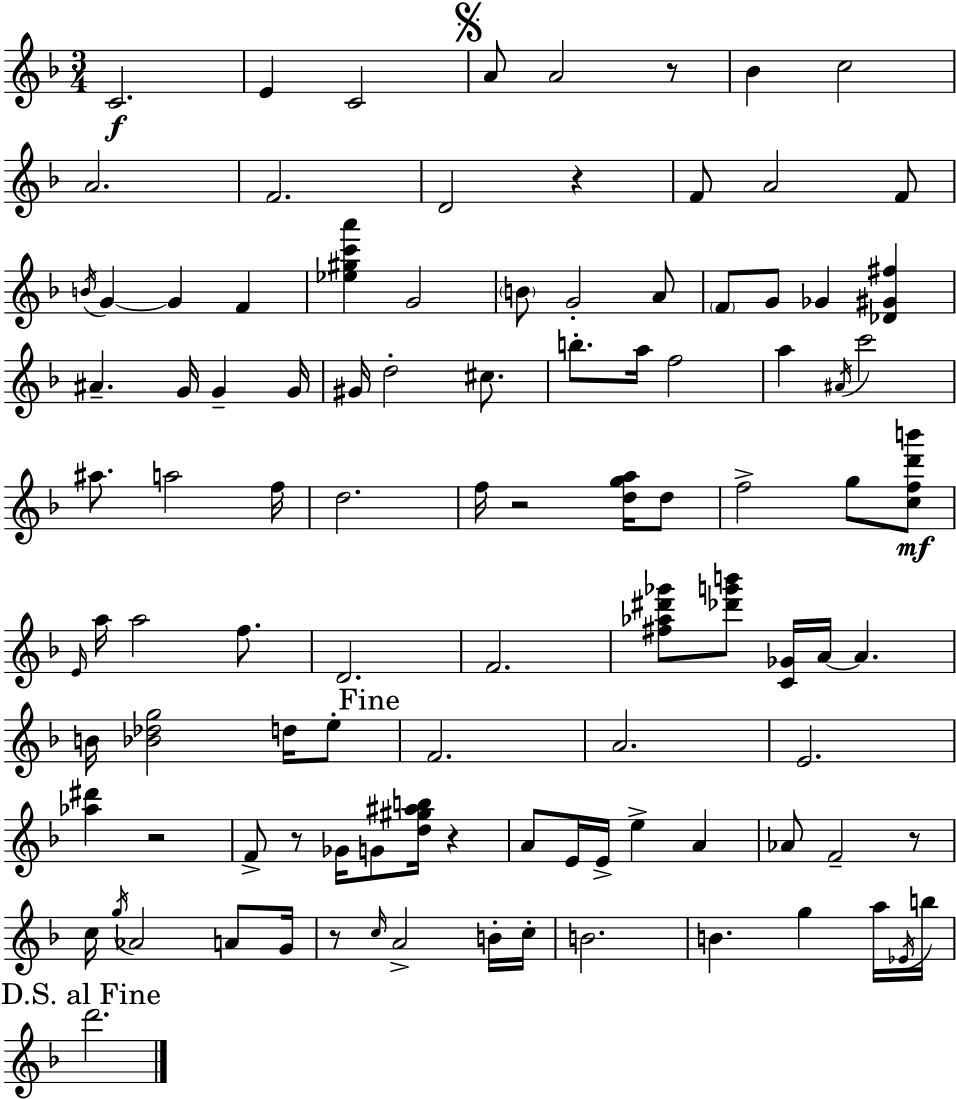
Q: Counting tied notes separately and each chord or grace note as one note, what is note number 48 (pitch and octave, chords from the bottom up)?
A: G5